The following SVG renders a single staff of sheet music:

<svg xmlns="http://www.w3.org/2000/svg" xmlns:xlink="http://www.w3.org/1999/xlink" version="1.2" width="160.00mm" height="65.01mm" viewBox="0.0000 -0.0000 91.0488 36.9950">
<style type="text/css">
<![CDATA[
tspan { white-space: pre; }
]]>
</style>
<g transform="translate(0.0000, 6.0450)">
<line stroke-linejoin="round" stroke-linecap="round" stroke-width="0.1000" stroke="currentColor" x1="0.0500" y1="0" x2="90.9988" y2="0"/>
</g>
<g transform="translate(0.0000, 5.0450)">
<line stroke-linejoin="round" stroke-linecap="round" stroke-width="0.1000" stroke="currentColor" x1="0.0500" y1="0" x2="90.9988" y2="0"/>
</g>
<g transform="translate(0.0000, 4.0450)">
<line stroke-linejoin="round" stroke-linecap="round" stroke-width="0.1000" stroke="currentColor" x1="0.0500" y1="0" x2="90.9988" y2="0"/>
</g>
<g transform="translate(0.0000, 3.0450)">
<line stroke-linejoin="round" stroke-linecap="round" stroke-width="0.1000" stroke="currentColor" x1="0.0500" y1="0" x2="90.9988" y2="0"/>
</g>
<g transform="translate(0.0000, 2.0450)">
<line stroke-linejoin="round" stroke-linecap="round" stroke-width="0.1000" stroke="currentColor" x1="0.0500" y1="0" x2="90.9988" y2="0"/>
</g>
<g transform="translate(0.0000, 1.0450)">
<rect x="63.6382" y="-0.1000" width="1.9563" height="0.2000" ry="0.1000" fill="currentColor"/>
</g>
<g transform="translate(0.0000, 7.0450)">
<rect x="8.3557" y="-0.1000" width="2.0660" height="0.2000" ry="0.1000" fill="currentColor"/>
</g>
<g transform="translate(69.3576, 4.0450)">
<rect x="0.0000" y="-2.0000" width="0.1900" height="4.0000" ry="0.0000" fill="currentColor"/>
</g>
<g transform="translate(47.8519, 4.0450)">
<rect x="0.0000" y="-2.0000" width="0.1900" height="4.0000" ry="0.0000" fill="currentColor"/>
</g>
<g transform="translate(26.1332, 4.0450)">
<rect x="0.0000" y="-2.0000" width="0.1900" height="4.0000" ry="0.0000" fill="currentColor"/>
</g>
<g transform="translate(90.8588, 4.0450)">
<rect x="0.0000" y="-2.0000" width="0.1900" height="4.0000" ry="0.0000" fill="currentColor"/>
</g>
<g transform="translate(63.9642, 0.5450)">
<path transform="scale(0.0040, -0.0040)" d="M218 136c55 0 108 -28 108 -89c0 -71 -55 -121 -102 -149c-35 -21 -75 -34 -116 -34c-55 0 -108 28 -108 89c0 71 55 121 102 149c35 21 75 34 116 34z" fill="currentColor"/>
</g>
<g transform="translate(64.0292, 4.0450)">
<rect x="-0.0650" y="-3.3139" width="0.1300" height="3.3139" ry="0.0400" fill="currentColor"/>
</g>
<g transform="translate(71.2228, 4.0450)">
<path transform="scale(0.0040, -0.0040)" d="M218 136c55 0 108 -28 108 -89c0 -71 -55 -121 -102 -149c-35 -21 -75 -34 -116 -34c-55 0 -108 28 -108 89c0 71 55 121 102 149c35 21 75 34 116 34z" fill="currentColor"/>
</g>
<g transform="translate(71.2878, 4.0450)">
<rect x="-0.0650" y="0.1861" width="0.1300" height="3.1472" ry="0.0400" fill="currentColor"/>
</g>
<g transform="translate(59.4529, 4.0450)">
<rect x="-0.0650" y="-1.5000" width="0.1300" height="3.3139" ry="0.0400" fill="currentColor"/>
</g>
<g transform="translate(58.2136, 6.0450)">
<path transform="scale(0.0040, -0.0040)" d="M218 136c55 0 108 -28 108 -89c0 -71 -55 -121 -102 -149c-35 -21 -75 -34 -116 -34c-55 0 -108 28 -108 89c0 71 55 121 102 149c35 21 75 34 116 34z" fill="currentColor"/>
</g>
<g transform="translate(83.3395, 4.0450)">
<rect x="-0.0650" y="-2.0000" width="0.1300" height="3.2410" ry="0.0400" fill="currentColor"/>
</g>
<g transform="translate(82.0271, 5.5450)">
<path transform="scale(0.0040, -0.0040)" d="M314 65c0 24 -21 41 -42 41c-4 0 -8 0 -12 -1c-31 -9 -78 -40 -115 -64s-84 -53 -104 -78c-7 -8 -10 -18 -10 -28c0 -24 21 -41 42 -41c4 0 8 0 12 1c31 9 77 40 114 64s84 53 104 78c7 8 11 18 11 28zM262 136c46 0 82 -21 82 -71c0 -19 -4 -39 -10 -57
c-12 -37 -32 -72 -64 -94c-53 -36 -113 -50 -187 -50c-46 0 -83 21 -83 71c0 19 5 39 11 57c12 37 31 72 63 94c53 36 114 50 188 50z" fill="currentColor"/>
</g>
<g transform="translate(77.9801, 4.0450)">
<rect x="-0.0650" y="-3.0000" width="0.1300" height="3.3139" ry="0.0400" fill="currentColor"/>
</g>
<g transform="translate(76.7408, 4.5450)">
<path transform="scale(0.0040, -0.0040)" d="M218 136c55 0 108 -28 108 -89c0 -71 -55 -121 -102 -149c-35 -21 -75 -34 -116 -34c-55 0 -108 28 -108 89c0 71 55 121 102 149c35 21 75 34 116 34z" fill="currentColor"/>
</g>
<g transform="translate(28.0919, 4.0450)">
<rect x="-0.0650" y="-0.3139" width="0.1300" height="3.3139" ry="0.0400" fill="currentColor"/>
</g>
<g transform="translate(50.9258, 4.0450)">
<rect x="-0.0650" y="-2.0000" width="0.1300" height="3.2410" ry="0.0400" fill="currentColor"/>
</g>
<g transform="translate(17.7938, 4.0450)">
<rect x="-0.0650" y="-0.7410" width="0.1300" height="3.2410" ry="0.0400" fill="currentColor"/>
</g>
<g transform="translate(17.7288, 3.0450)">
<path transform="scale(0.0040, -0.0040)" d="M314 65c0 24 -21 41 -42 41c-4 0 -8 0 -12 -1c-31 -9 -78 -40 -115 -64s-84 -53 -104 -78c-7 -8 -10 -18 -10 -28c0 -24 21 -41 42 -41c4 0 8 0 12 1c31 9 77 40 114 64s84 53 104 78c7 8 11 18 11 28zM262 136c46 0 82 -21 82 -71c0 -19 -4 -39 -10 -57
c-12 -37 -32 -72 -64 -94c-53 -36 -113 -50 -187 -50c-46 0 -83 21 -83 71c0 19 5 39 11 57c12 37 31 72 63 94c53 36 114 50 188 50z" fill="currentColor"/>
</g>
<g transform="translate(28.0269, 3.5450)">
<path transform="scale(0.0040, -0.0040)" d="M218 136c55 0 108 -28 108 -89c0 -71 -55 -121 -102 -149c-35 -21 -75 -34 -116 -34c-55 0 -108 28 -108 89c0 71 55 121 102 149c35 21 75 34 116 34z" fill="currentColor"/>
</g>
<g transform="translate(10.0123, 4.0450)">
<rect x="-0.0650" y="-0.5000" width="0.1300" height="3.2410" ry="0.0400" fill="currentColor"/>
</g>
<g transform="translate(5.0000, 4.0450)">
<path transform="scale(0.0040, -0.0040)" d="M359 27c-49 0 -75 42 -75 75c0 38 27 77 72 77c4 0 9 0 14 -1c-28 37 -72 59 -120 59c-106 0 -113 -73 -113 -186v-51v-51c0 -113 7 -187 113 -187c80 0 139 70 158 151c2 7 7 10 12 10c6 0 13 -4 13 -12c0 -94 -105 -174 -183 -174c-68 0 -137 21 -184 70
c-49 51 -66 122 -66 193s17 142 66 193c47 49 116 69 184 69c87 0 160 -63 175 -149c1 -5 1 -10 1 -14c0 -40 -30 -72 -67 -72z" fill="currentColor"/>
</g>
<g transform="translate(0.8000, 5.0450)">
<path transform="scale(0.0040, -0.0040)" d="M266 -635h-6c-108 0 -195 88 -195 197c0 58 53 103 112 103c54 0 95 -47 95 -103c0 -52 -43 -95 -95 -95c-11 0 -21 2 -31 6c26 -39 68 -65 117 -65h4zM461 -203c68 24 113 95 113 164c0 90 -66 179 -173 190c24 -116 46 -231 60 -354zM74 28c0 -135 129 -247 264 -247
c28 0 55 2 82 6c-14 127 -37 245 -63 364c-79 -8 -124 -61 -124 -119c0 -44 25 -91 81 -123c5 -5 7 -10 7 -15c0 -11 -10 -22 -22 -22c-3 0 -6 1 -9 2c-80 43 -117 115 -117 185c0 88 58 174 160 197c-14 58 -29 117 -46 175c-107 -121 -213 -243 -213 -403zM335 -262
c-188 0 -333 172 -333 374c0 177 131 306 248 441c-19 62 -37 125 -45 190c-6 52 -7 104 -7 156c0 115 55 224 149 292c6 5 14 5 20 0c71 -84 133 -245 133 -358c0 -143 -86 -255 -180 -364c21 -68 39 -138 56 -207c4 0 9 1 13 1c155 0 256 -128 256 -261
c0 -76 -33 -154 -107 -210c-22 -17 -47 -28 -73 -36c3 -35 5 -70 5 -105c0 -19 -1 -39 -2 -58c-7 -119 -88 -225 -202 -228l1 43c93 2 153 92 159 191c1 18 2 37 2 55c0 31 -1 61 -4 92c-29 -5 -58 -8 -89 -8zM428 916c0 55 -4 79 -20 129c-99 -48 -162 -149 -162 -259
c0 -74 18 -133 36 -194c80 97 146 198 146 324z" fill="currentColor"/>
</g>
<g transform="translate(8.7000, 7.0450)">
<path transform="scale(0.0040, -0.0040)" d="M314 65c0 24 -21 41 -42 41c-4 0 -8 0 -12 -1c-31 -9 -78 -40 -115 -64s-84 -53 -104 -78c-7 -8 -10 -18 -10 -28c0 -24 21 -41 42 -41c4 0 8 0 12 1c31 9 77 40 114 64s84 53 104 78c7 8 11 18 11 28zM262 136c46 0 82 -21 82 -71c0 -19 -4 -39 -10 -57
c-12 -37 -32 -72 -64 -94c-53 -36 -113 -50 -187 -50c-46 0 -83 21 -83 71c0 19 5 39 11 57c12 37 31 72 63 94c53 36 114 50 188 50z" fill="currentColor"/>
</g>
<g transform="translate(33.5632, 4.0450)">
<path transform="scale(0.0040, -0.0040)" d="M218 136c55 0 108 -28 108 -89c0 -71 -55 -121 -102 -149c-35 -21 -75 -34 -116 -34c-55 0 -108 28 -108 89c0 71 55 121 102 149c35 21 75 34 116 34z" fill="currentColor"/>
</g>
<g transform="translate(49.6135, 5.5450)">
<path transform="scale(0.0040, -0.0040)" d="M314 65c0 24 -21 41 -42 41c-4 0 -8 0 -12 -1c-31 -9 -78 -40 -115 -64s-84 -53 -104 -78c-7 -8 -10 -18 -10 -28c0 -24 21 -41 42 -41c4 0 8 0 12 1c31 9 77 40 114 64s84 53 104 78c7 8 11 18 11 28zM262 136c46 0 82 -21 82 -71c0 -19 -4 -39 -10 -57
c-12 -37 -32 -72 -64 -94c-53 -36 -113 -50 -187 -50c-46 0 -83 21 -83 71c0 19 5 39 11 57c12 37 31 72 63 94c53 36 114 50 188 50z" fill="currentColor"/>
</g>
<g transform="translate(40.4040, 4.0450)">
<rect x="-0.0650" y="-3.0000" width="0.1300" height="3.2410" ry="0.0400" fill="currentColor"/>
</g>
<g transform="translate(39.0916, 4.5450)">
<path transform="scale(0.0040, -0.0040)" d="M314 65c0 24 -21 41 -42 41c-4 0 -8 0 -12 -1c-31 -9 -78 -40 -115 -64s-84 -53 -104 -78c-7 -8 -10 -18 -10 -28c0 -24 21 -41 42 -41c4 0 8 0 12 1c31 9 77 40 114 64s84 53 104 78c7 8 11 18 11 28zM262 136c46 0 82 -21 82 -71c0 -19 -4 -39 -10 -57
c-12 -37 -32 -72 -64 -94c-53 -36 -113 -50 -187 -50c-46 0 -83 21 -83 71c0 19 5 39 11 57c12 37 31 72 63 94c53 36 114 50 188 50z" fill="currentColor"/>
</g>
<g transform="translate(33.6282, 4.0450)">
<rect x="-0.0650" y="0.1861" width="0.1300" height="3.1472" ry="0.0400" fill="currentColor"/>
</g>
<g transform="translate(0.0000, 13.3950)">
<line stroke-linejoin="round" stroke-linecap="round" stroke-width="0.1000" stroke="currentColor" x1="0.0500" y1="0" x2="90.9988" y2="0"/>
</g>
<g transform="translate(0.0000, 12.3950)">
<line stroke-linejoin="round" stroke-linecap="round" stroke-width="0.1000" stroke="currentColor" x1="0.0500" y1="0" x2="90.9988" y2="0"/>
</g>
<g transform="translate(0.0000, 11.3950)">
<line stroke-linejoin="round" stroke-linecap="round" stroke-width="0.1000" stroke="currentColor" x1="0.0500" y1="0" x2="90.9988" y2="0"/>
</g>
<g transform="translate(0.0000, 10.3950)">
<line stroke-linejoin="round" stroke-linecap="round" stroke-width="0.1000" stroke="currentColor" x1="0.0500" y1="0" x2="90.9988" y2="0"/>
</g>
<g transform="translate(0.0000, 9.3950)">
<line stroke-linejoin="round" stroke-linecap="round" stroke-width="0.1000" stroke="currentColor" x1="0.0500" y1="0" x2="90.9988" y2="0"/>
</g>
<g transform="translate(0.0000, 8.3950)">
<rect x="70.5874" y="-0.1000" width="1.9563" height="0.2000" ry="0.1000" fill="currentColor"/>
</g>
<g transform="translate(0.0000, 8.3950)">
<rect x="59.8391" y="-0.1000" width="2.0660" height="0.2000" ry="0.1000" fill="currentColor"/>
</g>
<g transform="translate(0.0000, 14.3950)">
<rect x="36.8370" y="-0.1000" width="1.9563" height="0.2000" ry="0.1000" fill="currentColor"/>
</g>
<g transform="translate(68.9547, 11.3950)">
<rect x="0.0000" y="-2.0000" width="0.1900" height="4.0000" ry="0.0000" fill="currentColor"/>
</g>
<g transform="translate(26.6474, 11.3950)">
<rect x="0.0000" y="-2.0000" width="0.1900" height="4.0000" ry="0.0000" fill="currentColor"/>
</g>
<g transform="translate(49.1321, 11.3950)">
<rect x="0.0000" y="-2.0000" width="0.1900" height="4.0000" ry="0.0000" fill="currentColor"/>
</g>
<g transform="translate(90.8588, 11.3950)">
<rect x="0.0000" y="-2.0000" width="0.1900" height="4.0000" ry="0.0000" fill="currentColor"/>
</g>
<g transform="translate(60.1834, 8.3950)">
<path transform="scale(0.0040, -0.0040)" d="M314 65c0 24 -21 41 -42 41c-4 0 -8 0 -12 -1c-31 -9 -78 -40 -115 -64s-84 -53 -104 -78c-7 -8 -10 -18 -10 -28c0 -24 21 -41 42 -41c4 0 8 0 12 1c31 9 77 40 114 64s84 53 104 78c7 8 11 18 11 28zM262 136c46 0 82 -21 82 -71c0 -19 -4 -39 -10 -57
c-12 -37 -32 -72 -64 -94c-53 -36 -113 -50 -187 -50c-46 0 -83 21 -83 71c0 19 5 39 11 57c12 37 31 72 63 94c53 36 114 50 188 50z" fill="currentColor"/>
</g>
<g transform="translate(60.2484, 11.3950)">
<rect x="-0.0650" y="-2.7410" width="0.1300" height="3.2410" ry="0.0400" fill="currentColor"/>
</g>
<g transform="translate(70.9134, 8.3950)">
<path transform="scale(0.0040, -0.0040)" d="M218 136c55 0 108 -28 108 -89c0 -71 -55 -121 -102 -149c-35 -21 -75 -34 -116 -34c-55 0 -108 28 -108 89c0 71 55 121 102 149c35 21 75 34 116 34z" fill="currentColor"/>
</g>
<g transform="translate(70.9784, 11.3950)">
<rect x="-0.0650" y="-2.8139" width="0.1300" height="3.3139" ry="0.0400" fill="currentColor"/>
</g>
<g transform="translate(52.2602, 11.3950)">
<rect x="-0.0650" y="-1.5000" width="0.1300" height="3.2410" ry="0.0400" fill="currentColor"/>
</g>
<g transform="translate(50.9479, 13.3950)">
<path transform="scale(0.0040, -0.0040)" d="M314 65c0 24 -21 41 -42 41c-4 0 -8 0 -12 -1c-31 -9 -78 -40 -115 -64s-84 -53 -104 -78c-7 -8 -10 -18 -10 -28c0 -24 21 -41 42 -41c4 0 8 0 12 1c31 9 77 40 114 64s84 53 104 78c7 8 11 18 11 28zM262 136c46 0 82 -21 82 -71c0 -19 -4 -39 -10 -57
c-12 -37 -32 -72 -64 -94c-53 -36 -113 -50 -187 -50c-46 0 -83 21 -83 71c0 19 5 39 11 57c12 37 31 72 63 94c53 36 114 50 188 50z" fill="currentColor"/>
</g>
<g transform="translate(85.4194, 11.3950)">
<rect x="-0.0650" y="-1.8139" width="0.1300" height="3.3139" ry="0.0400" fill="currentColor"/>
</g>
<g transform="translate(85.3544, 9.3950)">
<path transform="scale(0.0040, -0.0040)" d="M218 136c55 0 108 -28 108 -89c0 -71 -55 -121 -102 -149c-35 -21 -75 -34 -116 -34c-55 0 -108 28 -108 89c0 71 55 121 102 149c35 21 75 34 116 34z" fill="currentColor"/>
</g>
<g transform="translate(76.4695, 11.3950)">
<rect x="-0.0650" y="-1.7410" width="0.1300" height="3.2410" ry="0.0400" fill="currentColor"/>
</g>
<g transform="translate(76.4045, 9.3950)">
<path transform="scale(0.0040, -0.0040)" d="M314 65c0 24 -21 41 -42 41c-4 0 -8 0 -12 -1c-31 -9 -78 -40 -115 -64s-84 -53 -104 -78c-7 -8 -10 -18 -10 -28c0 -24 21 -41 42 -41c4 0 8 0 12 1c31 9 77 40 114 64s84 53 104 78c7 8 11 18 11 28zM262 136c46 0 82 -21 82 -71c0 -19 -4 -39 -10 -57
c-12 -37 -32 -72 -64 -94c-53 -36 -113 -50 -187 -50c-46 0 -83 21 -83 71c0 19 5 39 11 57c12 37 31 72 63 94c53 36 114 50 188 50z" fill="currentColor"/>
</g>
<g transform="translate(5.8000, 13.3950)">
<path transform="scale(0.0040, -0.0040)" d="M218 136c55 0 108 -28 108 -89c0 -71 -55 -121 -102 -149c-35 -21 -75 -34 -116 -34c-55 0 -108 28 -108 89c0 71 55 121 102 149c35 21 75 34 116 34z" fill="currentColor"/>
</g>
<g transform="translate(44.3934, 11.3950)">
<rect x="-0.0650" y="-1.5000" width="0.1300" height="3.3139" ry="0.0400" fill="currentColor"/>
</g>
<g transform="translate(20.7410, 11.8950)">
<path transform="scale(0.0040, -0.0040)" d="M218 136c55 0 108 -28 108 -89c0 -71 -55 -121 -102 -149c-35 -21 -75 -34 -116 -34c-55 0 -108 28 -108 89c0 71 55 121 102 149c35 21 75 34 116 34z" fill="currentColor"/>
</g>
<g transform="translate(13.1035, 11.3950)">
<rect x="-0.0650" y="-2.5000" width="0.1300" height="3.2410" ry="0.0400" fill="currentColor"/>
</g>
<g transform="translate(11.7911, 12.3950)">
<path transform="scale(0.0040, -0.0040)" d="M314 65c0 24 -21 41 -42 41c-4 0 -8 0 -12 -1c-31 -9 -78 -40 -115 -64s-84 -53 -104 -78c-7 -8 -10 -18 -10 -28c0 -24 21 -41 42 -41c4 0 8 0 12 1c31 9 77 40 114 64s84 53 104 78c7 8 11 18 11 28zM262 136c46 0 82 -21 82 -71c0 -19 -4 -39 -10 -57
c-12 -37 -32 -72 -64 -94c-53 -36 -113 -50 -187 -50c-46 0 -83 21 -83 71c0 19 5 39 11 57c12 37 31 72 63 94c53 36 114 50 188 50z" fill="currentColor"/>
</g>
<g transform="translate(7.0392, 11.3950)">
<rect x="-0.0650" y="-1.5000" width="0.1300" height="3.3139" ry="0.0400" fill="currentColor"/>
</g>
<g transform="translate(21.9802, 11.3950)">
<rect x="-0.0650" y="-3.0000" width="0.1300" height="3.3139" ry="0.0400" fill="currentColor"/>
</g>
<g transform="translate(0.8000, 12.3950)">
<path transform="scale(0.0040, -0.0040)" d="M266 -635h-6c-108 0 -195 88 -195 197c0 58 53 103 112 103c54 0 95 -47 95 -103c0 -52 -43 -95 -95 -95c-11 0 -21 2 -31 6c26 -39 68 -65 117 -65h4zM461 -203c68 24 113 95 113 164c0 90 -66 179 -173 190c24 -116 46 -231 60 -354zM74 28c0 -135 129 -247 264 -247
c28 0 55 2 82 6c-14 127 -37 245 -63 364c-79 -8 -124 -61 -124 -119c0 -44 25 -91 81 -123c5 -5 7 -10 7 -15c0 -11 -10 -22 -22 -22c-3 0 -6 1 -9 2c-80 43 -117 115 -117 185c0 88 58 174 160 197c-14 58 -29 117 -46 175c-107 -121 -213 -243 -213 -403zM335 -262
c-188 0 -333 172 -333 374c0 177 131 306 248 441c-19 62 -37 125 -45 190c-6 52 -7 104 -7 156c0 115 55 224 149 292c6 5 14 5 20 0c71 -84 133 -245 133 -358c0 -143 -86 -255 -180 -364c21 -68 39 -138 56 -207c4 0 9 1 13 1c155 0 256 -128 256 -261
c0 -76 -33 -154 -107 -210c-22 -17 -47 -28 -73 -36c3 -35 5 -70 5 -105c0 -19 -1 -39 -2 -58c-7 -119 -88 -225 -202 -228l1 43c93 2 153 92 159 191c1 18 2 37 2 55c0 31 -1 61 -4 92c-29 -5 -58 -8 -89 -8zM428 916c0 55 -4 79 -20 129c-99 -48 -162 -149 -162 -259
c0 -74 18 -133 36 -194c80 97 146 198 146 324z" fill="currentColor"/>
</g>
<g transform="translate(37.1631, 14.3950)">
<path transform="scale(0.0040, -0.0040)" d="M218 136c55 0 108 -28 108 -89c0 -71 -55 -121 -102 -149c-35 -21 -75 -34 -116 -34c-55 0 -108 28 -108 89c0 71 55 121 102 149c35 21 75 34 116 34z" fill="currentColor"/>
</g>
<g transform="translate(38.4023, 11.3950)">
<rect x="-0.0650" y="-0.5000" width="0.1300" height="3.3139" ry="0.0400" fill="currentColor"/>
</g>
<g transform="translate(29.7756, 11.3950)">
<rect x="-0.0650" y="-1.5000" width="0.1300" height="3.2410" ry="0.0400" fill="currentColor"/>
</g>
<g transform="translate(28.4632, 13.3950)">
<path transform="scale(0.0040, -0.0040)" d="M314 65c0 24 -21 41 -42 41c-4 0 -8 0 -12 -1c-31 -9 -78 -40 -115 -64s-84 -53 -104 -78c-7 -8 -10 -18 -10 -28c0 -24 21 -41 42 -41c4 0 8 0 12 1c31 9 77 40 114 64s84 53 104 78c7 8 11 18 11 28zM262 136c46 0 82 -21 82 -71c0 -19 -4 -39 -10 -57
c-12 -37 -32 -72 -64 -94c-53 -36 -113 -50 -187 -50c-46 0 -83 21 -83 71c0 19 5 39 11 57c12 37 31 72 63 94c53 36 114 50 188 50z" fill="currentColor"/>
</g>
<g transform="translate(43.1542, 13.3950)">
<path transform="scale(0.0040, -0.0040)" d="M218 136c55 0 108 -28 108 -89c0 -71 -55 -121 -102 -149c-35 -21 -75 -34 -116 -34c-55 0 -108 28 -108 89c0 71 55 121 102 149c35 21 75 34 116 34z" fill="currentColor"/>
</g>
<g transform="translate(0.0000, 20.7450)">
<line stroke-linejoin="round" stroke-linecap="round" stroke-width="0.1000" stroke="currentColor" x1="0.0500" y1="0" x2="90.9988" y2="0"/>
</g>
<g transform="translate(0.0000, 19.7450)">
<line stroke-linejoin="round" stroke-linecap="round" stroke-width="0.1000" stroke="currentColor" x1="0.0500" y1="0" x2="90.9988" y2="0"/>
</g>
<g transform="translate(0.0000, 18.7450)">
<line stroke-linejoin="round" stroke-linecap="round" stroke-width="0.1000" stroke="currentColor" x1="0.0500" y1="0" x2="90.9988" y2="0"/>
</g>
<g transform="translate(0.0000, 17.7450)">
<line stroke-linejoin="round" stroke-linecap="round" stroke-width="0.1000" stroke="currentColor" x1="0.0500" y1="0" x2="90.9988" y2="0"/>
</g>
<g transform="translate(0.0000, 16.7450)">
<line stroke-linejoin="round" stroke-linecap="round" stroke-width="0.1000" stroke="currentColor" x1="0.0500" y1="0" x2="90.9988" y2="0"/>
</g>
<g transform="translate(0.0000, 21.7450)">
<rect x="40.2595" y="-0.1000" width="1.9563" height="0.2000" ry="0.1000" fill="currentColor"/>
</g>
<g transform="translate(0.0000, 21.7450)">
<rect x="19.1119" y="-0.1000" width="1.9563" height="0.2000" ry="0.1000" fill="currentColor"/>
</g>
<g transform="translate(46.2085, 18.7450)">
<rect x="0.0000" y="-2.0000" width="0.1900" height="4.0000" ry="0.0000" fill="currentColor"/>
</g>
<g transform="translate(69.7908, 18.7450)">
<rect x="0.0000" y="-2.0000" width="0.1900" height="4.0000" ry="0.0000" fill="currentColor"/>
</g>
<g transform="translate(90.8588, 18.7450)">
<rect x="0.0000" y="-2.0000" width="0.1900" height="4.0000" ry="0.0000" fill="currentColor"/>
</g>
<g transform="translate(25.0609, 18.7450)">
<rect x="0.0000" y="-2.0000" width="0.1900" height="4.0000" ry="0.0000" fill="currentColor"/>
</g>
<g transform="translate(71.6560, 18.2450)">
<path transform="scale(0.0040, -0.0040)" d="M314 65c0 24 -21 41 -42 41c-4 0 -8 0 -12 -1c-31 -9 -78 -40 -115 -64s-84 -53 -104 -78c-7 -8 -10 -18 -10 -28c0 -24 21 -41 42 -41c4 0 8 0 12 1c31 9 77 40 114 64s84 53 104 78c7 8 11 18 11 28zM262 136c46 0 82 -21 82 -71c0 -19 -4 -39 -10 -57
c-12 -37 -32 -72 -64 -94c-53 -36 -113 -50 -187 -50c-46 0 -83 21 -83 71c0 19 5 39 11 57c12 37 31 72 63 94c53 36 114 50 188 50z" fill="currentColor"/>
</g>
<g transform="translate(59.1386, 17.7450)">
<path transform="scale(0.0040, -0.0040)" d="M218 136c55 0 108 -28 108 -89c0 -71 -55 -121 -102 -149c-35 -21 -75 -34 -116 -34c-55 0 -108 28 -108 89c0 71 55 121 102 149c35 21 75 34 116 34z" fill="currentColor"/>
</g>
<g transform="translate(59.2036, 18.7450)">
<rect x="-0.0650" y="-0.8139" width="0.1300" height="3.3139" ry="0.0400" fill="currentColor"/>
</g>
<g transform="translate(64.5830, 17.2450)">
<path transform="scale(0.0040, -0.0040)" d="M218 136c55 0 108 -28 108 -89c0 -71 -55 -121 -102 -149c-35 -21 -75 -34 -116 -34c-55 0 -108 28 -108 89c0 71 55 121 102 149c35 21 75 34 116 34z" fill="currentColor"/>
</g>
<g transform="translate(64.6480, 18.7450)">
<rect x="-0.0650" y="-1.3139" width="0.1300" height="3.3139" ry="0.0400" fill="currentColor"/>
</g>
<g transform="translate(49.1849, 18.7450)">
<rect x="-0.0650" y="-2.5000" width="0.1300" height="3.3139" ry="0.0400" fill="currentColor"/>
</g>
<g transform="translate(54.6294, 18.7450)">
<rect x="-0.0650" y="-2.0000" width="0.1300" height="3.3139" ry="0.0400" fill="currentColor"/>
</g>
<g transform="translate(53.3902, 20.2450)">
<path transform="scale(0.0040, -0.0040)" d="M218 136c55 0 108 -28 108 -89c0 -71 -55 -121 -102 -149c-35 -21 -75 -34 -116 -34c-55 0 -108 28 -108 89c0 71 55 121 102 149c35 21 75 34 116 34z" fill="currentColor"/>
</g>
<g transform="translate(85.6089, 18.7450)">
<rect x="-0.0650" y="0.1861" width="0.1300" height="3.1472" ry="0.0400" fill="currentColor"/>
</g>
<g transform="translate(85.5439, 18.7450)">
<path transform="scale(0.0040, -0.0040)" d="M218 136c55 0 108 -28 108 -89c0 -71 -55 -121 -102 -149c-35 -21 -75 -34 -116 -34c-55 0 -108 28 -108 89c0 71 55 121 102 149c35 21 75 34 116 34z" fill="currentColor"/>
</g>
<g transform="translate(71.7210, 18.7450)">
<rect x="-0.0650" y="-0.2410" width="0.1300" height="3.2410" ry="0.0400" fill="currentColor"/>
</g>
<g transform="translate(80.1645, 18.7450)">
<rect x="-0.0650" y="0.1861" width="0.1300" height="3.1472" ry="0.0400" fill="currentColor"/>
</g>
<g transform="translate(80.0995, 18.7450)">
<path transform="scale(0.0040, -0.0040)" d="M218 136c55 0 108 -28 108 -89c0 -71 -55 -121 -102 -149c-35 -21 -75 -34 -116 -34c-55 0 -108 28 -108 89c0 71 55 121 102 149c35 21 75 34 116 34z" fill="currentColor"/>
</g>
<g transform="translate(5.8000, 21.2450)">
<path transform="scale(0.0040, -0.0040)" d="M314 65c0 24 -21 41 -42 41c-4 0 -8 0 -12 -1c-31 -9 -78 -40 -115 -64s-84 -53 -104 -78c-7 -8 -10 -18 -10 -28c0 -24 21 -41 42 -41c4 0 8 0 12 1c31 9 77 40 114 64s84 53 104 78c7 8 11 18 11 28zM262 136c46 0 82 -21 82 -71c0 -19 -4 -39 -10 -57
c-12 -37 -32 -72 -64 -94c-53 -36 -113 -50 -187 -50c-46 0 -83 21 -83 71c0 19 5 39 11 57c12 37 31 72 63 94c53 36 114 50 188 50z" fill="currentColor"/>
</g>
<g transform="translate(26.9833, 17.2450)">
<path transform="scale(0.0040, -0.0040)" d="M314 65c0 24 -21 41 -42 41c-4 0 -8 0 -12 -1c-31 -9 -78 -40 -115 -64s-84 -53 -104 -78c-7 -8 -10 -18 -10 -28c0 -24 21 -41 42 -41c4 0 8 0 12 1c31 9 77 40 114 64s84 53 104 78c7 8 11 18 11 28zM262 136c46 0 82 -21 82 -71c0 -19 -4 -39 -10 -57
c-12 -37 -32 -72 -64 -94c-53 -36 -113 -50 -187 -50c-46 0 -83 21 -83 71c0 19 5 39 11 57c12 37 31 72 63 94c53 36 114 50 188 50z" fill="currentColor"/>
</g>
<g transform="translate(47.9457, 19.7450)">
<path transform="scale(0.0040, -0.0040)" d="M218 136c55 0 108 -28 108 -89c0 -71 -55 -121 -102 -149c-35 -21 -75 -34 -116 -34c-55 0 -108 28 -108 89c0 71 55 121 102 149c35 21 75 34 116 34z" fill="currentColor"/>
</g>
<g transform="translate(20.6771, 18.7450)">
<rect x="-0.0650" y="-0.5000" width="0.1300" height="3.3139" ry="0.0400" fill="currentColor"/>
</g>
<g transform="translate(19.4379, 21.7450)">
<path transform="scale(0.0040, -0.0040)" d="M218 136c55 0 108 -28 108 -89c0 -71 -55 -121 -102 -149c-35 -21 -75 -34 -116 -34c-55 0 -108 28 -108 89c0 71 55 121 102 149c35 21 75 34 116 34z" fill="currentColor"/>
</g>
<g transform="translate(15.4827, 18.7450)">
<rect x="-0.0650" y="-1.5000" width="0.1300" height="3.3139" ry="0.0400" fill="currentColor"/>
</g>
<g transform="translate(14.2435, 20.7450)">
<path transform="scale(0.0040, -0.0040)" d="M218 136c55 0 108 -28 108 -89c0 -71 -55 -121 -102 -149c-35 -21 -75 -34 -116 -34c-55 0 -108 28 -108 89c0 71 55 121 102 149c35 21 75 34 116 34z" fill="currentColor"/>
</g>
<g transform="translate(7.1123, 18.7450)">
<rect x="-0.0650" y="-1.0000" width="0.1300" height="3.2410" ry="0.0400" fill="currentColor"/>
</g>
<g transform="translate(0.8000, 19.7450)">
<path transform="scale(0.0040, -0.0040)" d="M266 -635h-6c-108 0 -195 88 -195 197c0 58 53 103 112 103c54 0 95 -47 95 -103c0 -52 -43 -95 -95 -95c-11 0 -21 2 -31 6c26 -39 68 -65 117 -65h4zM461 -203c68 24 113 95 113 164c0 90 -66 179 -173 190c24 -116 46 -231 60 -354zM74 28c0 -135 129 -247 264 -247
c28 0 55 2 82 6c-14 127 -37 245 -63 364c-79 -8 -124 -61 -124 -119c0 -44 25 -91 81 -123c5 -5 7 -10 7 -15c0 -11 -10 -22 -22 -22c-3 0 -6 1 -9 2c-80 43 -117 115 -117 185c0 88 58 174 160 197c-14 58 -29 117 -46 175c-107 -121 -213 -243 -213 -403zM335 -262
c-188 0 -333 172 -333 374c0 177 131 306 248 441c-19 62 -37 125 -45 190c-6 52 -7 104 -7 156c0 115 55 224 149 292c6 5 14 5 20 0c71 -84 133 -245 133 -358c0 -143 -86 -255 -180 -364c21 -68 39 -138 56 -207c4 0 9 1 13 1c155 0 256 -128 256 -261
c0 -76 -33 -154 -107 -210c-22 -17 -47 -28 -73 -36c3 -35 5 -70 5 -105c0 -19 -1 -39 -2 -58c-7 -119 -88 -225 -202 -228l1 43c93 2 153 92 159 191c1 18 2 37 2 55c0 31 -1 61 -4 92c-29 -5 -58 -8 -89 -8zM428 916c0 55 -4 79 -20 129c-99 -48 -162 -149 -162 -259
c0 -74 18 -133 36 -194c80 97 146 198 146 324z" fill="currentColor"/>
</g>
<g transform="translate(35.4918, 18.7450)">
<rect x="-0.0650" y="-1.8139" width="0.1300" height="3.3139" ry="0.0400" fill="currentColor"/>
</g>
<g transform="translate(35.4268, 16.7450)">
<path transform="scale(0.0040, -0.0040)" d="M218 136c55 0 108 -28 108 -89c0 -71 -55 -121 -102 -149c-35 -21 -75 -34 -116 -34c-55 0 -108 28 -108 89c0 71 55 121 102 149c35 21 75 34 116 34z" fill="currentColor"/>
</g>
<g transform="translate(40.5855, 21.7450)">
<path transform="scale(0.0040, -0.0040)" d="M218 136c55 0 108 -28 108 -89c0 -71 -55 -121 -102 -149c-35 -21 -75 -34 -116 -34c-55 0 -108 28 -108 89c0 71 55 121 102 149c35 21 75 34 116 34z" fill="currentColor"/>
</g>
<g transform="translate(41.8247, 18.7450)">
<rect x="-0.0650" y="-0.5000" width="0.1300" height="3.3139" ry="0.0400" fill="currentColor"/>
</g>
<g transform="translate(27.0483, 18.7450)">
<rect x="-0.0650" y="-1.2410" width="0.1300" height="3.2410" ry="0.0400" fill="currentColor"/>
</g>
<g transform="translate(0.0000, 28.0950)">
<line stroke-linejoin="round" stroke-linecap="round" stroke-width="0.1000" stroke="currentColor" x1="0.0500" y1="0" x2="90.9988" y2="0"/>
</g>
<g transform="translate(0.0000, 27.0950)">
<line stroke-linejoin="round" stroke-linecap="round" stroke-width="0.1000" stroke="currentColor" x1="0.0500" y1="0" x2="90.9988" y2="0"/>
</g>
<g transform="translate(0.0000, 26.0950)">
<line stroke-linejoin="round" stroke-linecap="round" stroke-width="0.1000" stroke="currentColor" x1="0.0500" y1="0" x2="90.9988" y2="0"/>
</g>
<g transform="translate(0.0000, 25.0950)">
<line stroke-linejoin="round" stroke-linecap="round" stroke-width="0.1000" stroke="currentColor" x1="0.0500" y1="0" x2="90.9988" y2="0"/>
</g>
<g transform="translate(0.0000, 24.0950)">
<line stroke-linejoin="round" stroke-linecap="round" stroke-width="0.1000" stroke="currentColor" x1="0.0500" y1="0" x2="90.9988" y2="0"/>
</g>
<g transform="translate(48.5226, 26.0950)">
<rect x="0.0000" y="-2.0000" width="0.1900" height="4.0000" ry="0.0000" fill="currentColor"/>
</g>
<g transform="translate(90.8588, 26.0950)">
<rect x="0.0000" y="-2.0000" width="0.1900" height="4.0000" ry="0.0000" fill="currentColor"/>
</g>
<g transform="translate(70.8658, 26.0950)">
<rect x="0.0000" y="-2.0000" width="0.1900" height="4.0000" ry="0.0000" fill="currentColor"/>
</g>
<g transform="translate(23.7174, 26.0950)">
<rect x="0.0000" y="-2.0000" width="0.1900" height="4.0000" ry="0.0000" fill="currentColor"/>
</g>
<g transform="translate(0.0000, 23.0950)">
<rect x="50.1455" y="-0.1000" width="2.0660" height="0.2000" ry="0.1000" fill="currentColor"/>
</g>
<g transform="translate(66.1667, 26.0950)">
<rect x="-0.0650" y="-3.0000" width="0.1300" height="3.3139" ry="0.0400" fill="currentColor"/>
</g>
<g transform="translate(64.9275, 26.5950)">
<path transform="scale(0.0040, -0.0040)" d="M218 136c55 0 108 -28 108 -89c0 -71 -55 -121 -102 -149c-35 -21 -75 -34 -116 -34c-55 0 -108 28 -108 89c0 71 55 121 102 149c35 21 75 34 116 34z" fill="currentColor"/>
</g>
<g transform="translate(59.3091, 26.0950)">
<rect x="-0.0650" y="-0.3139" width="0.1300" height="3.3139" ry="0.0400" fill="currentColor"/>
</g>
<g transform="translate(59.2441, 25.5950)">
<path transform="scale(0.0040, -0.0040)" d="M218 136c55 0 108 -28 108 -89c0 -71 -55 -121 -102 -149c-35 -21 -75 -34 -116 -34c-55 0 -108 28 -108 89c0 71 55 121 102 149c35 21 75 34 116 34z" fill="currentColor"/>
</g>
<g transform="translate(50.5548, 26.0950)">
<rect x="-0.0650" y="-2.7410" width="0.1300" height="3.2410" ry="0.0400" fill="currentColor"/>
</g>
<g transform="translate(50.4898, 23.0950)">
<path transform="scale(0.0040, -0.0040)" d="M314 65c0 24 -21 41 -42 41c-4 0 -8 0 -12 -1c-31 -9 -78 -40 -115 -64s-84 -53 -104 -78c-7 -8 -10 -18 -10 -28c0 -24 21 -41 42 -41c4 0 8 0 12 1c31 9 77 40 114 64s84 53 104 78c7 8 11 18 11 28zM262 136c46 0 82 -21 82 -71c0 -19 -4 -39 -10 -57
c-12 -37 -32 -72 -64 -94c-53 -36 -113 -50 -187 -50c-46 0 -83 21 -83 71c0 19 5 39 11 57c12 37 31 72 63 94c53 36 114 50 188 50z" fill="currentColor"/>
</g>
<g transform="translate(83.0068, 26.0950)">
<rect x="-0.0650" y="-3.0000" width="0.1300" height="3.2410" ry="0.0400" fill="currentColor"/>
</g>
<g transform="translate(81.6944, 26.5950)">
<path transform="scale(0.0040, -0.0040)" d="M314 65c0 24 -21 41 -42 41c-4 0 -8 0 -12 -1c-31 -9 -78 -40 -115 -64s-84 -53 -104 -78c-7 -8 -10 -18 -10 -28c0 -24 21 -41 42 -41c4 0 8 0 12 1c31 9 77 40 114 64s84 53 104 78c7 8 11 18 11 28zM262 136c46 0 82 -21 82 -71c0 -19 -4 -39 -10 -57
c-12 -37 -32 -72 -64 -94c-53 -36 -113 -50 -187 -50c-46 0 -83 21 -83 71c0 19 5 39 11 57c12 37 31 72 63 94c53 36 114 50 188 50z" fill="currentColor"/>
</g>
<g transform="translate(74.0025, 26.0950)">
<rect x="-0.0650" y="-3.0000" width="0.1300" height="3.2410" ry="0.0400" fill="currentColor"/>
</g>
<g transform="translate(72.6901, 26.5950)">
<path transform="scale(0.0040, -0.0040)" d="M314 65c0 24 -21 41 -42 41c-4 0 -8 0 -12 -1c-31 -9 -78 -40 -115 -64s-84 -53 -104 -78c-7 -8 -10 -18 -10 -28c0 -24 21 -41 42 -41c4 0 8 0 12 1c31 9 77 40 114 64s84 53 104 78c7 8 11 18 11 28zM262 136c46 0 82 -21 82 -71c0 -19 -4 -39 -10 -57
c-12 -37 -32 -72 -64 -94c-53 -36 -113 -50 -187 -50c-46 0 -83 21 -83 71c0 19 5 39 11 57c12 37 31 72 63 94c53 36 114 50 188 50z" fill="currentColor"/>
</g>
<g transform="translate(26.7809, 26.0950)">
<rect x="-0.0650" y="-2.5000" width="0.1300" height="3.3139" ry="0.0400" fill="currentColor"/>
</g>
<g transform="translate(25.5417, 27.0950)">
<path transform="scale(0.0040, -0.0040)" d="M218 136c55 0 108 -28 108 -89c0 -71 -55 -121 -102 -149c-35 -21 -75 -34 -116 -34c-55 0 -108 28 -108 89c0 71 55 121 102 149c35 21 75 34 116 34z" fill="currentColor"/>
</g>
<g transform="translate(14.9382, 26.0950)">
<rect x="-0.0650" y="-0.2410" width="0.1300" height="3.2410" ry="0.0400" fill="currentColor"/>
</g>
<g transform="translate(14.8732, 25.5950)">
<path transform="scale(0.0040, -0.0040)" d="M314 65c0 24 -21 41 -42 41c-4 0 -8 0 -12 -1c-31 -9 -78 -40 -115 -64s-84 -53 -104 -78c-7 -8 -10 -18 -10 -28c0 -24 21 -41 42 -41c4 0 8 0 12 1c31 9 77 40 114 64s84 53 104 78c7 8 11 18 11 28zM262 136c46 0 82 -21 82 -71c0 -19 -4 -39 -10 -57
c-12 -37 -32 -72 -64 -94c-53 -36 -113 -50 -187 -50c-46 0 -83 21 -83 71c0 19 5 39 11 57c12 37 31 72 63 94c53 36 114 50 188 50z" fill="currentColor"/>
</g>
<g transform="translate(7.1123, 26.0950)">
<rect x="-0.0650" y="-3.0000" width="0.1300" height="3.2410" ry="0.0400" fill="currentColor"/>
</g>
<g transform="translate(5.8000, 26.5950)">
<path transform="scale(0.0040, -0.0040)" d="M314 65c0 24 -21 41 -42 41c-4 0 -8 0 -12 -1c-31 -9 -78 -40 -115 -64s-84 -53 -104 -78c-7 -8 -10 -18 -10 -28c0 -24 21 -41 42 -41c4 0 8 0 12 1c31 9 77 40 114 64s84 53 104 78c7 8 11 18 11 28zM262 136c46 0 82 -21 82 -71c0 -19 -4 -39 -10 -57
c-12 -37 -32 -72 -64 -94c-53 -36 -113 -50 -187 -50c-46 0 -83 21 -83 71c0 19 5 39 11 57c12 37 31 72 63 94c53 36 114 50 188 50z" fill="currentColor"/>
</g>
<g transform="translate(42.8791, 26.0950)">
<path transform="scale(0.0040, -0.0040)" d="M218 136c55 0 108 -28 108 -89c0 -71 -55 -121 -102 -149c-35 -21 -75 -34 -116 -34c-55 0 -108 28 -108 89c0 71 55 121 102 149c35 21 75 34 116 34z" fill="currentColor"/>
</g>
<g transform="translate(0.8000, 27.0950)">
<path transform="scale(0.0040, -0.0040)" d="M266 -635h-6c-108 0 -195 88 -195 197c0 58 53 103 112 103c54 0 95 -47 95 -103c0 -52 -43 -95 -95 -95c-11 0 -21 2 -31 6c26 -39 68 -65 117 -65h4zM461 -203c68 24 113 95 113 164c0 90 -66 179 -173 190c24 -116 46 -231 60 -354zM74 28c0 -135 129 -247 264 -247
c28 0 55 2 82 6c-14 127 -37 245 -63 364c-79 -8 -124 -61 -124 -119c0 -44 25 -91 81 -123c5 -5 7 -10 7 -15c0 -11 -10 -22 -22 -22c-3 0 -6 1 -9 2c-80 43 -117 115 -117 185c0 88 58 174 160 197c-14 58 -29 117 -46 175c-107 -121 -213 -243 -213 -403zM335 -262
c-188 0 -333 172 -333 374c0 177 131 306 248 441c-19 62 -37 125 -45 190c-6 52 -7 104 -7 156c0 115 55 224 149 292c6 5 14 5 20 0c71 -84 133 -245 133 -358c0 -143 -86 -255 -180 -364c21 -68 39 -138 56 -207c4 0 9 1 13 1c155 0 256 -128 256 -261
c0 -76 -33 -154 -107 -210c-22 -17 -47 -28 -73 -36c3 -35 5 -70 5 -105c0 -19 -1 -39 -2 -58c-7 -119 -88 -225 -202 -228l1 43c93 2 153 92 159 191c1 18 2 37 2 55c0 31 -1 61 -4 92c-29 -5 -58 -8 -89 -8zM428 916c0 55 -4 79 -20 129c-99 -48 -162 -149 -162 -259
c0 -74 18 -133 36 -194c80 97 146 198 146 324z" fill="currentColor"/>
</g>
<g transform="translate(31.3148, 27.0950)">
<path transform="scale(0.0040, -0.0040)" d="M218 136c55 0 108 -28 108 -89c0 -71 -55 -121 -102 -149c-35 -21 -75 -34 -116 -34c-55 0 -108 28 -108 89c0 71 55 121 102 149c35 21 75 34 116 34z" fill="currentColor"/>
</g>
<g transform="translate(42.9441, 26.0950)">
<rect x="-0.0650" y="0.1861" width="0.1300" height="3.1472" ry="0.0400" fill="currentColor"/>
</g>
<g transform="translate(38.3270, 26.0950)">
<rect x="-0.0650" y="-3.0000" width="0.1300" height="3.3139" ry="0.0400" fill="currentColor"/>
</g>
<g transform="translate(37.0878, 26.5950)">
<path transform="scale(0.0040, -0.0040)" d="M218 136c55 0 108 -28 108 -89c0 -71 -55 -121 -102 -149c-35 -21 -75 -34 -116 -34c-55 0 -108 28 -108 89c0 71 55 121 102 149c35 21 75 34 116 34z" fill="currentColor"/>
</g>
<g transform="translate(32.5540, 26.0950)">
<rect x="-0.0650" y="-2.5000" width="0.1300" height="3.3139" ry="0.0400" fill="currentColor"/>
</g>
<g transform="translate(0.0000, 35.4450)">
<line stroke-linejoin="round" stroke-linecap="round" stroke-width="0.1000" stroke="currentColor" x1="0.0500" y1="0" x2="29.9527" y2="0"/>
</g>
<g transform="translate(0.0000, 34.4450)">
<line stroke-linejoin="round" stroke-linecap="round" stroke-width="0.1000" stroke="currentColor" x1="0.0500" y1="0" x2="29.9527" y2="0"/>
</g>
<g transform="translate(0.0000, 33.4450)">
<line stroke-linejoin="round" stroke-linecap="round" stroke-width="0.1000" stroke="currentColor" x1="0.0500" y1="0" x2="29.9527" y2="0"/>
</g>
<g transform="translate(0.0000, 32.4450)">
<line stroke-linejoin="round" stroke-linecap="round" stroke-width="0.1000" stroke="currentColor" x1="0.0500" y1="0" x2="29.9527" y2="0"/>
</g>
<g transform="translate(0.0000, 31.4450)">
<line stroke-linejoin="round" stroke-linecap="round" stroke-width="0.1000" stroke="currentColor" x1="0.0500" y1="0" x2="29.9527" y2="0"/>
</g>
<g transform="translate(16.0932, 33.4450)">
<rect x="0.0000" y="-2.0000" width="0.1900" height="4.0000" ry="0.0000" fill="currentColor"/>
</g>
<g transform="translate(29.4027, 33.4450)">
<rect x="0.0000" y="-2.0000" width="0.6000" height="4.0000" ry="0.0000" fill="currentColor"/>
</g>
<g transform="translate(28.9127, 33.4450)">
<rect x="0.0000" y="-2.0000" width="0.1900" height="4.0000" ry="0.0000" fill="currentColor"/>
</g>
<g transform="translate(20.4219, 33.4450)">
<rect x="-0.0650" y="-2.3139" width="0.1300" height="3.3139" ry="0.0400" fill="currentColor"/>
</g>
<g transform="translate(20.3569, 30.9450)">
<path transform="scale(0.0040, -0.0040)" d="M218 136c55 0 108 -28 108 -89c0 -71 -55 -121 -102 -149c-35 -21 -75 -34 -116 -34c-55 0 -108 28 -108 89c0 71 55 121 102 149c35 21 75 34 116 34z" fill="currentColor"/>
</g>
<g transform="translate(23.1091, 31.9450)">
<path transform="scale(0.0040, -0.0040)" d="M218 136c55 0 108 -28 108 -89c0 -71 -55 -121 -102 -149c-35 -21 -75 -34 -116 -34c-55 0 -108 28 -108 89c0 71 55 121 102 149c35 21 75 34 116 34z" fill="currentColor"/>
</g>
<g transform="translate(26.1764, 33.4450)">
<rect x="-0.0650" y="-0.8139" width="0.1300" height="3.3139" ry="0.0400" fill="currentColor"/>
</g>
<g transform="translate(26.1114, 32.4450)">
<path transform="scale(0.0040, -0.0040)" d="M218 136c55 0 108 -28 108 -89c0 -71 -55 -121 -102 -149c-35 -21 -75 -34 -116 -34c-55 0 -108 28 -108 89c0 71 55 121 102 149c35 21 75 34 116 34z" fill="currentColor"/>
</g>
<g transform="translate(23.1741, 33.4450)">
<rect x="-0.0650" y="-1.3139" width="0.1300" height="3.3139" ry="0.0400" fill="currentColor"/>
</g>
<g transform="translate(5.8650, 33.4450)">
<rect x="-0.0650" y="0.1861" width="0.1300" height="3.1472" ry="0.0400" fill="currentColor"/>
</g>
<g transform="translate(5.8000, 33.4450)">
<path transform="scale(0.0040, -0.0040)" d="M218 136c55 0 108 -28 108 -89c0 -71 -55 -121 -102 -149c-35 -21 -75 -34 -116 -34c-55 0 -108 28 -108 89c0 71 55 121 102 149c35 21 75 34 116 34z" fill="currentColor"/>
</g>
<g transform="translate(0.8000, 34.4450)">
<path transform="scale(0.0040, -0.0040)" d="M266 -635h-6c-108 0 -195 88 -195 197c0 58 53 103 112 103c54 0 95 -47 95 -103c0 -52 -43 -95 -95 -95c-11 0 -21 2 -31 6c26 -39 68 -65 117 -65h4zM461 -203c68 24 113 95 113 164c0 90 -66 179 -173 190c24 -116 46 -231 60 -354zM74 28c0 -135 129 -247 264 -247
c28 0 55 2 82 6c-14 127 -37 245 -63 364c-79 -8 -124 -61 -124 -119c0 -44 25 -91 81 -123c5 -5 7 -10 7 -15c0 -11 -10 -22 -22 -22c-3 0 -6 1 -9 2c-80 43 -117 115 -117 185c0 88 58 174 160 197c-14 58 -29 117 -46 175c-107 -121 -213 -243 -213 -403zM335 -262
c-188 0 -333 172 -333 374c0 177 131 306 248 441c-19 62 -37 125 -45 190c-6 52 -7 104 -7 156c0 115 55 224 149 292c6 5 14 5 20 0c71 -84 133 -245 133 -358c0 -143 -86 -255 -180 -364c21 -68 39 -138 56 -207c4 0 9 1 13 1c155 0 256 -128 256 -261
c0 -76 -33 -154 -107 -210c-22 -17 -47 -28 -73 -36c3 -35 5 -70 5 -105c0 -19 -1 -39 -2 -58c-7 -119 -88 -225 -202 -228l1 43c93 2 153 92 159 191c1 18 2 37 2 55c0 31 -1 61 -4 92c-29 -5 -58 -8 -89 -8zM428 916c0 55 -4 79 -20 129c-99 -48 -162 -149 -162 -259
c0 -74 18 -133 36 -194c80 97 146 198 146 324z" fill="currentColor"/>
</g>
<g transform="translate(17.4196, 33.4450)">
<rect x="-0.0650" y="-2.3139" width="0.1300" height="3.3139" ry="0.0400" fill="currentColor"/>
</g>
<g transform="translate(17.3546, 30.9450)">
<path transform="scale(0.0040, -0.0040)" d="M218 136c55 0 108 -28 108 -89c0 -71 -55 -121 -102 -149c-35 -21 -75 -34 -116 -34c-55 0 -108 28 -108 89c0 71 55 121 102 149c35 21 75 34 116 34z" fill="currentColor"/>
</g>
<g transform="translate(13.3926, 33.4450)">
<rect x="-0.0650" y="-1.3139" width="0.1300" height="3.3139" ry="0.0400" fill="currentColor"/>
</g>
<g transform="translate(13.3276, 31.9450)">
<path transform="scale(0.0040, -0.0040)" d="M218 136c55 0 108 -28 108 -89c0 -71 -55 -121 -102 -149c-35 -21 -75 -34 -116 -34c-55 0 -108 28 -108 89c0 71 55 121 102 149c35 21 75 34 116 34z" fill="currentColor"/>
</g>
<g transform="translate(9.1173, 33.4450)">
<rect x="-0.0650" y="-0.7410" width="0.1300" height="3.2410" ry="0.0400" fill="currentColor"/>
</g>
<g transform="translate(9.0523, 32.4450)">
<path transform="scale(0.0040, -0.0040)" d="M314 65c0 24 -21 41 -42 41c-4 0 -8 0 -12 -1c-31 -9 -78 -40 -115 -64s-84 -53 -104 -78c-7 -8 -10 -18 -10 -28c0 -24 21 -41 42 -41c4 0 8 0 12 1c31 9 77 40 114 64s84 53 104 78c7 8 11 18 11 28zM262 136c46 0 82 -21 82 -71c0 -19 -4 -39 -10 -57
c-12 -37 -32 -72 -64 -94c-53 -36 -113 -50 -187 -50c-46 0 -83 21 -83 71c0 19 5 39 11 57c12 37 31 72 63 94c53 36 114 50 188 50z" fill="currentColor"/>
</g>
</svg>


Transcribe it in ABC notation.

X:1
T:
M:C
L:1/8
K:C
C4 d4 | c2 B2 A4 | F4 E2 b2 | B2 A2 F4 |
E2 G4 A2 | E4 C2 E2 | E4 a4 | a2 f4 f2 |
D4 E2 C2 | e4 f2 C2 | G2 F2 d2 e2 | c4 B2 B2 |
A4 c4 | G2 G2 A2 B2 | a4 c2 A2 | A4 A4 |
B2 d4 e2 | g2 g2 e2 d2 |]